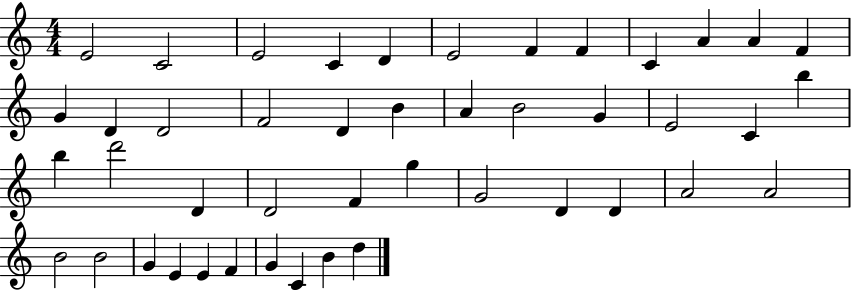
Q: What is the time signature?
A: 4/4